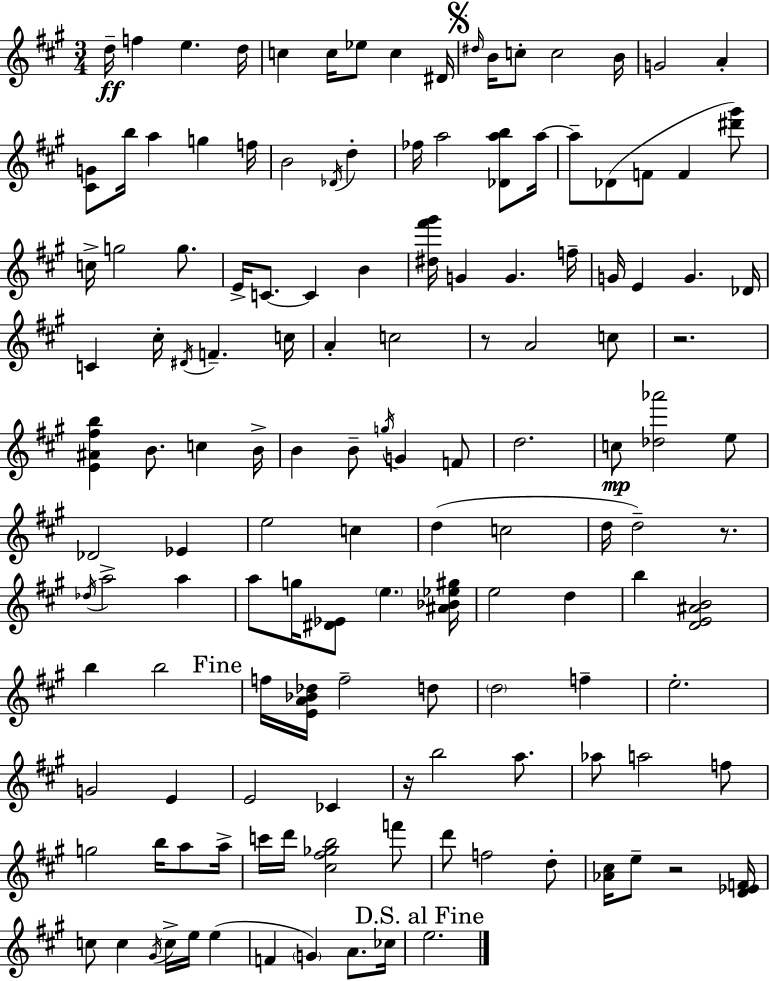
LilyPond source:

{
  \clef treble
  \numericTimeSignature
  \time 3/4
  \key a \major
  d''16--\ff f''4 e''4. d''16 | c''4 c''16 ees''8 c''4 dis'16 | \mark \markup { \musicglyph "scripts.segno" } \grace { dis''16 } b'16 c''8-. c''2 b'16 | g'2 a'4-. | \break <cis' g'>8 b''16 a''4 g''4 f''16 | b'2 \acciaccatura { des'16 } d''4-. | fes''16 a''2 <des' a'' b''>8 a''16~ | a''8-- des'8( f'8 f'4 <dis''' gis'''>8) | \break c''16-> g''2 g''8. | e'16-> c'8.~ c'4 b'4 | <dis'' fis''' gis'''>16 g'4 g'4. f''16-- | g'16 e'4 g'4. des'16 | \break c'4 cis''16-. \acciaccatura { dis'16 } f'4.-- c''16 | a'4-. c''2 | r8 a'2 c''8 | r2. | \break <e' ais' fis'' b''>4 b'8. c''4 b'16-> | b'4 b'8-- \acciaccatura { g''16 } g'4 f'8 | d''2. | c''8\mp <des'' aes'''>2 e''8 | \break des'2 ees'4 | e''2 c''4 | d''4( c''2 | d''16 d''2--) r8. | \break \acciaccatura { des''16 } a''2-> a''4 | a''8 g''16 <dis' ees'>8 \parenthesize e''4. <ais' bes' ees'' gis''>16 | e''2 d''4 | b''4 <d' e' ais' b'>2 | \break b''4 b''2 | \once \override Score.RehearsalMark.break-visibility = #begin-of-line-invisible \once \override Score.RehearsalMark.self-alignment-X = #RIGHT \mark "Fine" f''16 <e' a' bes' des''>16 f''2-- d''8 | \parenthesize d''2 f''4-- | e''2.-. | \break g'2 e'4 | e'2 ces'4 | r16 b''2 a''8. | aes''8 a''2 f''8 | \break g''2 b''16 a''8 a''16-> | c'''16 d'''16 <cis'' fis'' ges'' b''>2 f'''8 | d'''8 f''2 d''8-. | <aes' cis''>16 e''8-- r2 <d' ees' f'>16 | \break c''8 c''4 \acciaccatura { gis'16 } c''16-> e''16 e''4( | f'4 \parenthesize g'4) a'8. ces''16 | e''2. | \once \override Score.RehearsalMark.break-visibility = #begin-of-line-invisible \once \override Score.RehearsalMark.self-alignment-X = #RIGHT \mark "D.S. al Fine" \bar "|."
}